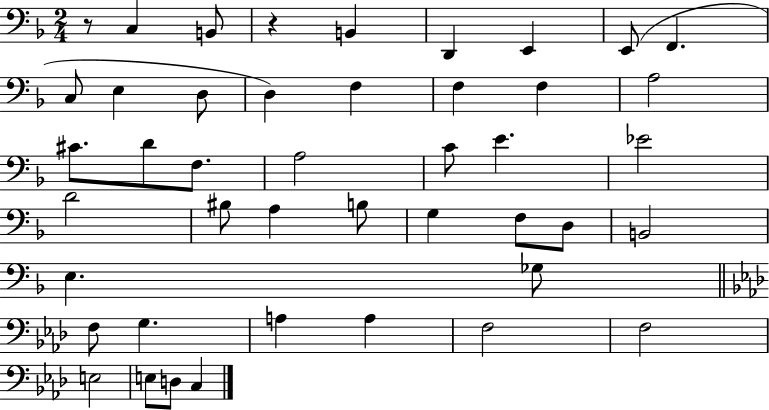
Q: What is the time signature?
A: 2/4